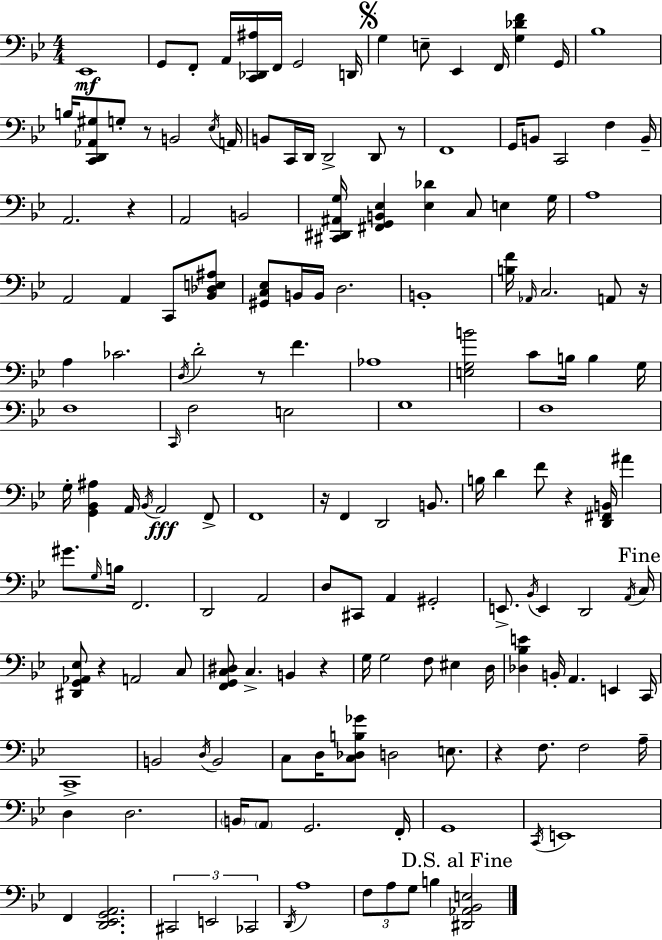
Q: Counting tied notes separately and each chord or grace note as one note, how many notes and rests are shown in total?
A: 162